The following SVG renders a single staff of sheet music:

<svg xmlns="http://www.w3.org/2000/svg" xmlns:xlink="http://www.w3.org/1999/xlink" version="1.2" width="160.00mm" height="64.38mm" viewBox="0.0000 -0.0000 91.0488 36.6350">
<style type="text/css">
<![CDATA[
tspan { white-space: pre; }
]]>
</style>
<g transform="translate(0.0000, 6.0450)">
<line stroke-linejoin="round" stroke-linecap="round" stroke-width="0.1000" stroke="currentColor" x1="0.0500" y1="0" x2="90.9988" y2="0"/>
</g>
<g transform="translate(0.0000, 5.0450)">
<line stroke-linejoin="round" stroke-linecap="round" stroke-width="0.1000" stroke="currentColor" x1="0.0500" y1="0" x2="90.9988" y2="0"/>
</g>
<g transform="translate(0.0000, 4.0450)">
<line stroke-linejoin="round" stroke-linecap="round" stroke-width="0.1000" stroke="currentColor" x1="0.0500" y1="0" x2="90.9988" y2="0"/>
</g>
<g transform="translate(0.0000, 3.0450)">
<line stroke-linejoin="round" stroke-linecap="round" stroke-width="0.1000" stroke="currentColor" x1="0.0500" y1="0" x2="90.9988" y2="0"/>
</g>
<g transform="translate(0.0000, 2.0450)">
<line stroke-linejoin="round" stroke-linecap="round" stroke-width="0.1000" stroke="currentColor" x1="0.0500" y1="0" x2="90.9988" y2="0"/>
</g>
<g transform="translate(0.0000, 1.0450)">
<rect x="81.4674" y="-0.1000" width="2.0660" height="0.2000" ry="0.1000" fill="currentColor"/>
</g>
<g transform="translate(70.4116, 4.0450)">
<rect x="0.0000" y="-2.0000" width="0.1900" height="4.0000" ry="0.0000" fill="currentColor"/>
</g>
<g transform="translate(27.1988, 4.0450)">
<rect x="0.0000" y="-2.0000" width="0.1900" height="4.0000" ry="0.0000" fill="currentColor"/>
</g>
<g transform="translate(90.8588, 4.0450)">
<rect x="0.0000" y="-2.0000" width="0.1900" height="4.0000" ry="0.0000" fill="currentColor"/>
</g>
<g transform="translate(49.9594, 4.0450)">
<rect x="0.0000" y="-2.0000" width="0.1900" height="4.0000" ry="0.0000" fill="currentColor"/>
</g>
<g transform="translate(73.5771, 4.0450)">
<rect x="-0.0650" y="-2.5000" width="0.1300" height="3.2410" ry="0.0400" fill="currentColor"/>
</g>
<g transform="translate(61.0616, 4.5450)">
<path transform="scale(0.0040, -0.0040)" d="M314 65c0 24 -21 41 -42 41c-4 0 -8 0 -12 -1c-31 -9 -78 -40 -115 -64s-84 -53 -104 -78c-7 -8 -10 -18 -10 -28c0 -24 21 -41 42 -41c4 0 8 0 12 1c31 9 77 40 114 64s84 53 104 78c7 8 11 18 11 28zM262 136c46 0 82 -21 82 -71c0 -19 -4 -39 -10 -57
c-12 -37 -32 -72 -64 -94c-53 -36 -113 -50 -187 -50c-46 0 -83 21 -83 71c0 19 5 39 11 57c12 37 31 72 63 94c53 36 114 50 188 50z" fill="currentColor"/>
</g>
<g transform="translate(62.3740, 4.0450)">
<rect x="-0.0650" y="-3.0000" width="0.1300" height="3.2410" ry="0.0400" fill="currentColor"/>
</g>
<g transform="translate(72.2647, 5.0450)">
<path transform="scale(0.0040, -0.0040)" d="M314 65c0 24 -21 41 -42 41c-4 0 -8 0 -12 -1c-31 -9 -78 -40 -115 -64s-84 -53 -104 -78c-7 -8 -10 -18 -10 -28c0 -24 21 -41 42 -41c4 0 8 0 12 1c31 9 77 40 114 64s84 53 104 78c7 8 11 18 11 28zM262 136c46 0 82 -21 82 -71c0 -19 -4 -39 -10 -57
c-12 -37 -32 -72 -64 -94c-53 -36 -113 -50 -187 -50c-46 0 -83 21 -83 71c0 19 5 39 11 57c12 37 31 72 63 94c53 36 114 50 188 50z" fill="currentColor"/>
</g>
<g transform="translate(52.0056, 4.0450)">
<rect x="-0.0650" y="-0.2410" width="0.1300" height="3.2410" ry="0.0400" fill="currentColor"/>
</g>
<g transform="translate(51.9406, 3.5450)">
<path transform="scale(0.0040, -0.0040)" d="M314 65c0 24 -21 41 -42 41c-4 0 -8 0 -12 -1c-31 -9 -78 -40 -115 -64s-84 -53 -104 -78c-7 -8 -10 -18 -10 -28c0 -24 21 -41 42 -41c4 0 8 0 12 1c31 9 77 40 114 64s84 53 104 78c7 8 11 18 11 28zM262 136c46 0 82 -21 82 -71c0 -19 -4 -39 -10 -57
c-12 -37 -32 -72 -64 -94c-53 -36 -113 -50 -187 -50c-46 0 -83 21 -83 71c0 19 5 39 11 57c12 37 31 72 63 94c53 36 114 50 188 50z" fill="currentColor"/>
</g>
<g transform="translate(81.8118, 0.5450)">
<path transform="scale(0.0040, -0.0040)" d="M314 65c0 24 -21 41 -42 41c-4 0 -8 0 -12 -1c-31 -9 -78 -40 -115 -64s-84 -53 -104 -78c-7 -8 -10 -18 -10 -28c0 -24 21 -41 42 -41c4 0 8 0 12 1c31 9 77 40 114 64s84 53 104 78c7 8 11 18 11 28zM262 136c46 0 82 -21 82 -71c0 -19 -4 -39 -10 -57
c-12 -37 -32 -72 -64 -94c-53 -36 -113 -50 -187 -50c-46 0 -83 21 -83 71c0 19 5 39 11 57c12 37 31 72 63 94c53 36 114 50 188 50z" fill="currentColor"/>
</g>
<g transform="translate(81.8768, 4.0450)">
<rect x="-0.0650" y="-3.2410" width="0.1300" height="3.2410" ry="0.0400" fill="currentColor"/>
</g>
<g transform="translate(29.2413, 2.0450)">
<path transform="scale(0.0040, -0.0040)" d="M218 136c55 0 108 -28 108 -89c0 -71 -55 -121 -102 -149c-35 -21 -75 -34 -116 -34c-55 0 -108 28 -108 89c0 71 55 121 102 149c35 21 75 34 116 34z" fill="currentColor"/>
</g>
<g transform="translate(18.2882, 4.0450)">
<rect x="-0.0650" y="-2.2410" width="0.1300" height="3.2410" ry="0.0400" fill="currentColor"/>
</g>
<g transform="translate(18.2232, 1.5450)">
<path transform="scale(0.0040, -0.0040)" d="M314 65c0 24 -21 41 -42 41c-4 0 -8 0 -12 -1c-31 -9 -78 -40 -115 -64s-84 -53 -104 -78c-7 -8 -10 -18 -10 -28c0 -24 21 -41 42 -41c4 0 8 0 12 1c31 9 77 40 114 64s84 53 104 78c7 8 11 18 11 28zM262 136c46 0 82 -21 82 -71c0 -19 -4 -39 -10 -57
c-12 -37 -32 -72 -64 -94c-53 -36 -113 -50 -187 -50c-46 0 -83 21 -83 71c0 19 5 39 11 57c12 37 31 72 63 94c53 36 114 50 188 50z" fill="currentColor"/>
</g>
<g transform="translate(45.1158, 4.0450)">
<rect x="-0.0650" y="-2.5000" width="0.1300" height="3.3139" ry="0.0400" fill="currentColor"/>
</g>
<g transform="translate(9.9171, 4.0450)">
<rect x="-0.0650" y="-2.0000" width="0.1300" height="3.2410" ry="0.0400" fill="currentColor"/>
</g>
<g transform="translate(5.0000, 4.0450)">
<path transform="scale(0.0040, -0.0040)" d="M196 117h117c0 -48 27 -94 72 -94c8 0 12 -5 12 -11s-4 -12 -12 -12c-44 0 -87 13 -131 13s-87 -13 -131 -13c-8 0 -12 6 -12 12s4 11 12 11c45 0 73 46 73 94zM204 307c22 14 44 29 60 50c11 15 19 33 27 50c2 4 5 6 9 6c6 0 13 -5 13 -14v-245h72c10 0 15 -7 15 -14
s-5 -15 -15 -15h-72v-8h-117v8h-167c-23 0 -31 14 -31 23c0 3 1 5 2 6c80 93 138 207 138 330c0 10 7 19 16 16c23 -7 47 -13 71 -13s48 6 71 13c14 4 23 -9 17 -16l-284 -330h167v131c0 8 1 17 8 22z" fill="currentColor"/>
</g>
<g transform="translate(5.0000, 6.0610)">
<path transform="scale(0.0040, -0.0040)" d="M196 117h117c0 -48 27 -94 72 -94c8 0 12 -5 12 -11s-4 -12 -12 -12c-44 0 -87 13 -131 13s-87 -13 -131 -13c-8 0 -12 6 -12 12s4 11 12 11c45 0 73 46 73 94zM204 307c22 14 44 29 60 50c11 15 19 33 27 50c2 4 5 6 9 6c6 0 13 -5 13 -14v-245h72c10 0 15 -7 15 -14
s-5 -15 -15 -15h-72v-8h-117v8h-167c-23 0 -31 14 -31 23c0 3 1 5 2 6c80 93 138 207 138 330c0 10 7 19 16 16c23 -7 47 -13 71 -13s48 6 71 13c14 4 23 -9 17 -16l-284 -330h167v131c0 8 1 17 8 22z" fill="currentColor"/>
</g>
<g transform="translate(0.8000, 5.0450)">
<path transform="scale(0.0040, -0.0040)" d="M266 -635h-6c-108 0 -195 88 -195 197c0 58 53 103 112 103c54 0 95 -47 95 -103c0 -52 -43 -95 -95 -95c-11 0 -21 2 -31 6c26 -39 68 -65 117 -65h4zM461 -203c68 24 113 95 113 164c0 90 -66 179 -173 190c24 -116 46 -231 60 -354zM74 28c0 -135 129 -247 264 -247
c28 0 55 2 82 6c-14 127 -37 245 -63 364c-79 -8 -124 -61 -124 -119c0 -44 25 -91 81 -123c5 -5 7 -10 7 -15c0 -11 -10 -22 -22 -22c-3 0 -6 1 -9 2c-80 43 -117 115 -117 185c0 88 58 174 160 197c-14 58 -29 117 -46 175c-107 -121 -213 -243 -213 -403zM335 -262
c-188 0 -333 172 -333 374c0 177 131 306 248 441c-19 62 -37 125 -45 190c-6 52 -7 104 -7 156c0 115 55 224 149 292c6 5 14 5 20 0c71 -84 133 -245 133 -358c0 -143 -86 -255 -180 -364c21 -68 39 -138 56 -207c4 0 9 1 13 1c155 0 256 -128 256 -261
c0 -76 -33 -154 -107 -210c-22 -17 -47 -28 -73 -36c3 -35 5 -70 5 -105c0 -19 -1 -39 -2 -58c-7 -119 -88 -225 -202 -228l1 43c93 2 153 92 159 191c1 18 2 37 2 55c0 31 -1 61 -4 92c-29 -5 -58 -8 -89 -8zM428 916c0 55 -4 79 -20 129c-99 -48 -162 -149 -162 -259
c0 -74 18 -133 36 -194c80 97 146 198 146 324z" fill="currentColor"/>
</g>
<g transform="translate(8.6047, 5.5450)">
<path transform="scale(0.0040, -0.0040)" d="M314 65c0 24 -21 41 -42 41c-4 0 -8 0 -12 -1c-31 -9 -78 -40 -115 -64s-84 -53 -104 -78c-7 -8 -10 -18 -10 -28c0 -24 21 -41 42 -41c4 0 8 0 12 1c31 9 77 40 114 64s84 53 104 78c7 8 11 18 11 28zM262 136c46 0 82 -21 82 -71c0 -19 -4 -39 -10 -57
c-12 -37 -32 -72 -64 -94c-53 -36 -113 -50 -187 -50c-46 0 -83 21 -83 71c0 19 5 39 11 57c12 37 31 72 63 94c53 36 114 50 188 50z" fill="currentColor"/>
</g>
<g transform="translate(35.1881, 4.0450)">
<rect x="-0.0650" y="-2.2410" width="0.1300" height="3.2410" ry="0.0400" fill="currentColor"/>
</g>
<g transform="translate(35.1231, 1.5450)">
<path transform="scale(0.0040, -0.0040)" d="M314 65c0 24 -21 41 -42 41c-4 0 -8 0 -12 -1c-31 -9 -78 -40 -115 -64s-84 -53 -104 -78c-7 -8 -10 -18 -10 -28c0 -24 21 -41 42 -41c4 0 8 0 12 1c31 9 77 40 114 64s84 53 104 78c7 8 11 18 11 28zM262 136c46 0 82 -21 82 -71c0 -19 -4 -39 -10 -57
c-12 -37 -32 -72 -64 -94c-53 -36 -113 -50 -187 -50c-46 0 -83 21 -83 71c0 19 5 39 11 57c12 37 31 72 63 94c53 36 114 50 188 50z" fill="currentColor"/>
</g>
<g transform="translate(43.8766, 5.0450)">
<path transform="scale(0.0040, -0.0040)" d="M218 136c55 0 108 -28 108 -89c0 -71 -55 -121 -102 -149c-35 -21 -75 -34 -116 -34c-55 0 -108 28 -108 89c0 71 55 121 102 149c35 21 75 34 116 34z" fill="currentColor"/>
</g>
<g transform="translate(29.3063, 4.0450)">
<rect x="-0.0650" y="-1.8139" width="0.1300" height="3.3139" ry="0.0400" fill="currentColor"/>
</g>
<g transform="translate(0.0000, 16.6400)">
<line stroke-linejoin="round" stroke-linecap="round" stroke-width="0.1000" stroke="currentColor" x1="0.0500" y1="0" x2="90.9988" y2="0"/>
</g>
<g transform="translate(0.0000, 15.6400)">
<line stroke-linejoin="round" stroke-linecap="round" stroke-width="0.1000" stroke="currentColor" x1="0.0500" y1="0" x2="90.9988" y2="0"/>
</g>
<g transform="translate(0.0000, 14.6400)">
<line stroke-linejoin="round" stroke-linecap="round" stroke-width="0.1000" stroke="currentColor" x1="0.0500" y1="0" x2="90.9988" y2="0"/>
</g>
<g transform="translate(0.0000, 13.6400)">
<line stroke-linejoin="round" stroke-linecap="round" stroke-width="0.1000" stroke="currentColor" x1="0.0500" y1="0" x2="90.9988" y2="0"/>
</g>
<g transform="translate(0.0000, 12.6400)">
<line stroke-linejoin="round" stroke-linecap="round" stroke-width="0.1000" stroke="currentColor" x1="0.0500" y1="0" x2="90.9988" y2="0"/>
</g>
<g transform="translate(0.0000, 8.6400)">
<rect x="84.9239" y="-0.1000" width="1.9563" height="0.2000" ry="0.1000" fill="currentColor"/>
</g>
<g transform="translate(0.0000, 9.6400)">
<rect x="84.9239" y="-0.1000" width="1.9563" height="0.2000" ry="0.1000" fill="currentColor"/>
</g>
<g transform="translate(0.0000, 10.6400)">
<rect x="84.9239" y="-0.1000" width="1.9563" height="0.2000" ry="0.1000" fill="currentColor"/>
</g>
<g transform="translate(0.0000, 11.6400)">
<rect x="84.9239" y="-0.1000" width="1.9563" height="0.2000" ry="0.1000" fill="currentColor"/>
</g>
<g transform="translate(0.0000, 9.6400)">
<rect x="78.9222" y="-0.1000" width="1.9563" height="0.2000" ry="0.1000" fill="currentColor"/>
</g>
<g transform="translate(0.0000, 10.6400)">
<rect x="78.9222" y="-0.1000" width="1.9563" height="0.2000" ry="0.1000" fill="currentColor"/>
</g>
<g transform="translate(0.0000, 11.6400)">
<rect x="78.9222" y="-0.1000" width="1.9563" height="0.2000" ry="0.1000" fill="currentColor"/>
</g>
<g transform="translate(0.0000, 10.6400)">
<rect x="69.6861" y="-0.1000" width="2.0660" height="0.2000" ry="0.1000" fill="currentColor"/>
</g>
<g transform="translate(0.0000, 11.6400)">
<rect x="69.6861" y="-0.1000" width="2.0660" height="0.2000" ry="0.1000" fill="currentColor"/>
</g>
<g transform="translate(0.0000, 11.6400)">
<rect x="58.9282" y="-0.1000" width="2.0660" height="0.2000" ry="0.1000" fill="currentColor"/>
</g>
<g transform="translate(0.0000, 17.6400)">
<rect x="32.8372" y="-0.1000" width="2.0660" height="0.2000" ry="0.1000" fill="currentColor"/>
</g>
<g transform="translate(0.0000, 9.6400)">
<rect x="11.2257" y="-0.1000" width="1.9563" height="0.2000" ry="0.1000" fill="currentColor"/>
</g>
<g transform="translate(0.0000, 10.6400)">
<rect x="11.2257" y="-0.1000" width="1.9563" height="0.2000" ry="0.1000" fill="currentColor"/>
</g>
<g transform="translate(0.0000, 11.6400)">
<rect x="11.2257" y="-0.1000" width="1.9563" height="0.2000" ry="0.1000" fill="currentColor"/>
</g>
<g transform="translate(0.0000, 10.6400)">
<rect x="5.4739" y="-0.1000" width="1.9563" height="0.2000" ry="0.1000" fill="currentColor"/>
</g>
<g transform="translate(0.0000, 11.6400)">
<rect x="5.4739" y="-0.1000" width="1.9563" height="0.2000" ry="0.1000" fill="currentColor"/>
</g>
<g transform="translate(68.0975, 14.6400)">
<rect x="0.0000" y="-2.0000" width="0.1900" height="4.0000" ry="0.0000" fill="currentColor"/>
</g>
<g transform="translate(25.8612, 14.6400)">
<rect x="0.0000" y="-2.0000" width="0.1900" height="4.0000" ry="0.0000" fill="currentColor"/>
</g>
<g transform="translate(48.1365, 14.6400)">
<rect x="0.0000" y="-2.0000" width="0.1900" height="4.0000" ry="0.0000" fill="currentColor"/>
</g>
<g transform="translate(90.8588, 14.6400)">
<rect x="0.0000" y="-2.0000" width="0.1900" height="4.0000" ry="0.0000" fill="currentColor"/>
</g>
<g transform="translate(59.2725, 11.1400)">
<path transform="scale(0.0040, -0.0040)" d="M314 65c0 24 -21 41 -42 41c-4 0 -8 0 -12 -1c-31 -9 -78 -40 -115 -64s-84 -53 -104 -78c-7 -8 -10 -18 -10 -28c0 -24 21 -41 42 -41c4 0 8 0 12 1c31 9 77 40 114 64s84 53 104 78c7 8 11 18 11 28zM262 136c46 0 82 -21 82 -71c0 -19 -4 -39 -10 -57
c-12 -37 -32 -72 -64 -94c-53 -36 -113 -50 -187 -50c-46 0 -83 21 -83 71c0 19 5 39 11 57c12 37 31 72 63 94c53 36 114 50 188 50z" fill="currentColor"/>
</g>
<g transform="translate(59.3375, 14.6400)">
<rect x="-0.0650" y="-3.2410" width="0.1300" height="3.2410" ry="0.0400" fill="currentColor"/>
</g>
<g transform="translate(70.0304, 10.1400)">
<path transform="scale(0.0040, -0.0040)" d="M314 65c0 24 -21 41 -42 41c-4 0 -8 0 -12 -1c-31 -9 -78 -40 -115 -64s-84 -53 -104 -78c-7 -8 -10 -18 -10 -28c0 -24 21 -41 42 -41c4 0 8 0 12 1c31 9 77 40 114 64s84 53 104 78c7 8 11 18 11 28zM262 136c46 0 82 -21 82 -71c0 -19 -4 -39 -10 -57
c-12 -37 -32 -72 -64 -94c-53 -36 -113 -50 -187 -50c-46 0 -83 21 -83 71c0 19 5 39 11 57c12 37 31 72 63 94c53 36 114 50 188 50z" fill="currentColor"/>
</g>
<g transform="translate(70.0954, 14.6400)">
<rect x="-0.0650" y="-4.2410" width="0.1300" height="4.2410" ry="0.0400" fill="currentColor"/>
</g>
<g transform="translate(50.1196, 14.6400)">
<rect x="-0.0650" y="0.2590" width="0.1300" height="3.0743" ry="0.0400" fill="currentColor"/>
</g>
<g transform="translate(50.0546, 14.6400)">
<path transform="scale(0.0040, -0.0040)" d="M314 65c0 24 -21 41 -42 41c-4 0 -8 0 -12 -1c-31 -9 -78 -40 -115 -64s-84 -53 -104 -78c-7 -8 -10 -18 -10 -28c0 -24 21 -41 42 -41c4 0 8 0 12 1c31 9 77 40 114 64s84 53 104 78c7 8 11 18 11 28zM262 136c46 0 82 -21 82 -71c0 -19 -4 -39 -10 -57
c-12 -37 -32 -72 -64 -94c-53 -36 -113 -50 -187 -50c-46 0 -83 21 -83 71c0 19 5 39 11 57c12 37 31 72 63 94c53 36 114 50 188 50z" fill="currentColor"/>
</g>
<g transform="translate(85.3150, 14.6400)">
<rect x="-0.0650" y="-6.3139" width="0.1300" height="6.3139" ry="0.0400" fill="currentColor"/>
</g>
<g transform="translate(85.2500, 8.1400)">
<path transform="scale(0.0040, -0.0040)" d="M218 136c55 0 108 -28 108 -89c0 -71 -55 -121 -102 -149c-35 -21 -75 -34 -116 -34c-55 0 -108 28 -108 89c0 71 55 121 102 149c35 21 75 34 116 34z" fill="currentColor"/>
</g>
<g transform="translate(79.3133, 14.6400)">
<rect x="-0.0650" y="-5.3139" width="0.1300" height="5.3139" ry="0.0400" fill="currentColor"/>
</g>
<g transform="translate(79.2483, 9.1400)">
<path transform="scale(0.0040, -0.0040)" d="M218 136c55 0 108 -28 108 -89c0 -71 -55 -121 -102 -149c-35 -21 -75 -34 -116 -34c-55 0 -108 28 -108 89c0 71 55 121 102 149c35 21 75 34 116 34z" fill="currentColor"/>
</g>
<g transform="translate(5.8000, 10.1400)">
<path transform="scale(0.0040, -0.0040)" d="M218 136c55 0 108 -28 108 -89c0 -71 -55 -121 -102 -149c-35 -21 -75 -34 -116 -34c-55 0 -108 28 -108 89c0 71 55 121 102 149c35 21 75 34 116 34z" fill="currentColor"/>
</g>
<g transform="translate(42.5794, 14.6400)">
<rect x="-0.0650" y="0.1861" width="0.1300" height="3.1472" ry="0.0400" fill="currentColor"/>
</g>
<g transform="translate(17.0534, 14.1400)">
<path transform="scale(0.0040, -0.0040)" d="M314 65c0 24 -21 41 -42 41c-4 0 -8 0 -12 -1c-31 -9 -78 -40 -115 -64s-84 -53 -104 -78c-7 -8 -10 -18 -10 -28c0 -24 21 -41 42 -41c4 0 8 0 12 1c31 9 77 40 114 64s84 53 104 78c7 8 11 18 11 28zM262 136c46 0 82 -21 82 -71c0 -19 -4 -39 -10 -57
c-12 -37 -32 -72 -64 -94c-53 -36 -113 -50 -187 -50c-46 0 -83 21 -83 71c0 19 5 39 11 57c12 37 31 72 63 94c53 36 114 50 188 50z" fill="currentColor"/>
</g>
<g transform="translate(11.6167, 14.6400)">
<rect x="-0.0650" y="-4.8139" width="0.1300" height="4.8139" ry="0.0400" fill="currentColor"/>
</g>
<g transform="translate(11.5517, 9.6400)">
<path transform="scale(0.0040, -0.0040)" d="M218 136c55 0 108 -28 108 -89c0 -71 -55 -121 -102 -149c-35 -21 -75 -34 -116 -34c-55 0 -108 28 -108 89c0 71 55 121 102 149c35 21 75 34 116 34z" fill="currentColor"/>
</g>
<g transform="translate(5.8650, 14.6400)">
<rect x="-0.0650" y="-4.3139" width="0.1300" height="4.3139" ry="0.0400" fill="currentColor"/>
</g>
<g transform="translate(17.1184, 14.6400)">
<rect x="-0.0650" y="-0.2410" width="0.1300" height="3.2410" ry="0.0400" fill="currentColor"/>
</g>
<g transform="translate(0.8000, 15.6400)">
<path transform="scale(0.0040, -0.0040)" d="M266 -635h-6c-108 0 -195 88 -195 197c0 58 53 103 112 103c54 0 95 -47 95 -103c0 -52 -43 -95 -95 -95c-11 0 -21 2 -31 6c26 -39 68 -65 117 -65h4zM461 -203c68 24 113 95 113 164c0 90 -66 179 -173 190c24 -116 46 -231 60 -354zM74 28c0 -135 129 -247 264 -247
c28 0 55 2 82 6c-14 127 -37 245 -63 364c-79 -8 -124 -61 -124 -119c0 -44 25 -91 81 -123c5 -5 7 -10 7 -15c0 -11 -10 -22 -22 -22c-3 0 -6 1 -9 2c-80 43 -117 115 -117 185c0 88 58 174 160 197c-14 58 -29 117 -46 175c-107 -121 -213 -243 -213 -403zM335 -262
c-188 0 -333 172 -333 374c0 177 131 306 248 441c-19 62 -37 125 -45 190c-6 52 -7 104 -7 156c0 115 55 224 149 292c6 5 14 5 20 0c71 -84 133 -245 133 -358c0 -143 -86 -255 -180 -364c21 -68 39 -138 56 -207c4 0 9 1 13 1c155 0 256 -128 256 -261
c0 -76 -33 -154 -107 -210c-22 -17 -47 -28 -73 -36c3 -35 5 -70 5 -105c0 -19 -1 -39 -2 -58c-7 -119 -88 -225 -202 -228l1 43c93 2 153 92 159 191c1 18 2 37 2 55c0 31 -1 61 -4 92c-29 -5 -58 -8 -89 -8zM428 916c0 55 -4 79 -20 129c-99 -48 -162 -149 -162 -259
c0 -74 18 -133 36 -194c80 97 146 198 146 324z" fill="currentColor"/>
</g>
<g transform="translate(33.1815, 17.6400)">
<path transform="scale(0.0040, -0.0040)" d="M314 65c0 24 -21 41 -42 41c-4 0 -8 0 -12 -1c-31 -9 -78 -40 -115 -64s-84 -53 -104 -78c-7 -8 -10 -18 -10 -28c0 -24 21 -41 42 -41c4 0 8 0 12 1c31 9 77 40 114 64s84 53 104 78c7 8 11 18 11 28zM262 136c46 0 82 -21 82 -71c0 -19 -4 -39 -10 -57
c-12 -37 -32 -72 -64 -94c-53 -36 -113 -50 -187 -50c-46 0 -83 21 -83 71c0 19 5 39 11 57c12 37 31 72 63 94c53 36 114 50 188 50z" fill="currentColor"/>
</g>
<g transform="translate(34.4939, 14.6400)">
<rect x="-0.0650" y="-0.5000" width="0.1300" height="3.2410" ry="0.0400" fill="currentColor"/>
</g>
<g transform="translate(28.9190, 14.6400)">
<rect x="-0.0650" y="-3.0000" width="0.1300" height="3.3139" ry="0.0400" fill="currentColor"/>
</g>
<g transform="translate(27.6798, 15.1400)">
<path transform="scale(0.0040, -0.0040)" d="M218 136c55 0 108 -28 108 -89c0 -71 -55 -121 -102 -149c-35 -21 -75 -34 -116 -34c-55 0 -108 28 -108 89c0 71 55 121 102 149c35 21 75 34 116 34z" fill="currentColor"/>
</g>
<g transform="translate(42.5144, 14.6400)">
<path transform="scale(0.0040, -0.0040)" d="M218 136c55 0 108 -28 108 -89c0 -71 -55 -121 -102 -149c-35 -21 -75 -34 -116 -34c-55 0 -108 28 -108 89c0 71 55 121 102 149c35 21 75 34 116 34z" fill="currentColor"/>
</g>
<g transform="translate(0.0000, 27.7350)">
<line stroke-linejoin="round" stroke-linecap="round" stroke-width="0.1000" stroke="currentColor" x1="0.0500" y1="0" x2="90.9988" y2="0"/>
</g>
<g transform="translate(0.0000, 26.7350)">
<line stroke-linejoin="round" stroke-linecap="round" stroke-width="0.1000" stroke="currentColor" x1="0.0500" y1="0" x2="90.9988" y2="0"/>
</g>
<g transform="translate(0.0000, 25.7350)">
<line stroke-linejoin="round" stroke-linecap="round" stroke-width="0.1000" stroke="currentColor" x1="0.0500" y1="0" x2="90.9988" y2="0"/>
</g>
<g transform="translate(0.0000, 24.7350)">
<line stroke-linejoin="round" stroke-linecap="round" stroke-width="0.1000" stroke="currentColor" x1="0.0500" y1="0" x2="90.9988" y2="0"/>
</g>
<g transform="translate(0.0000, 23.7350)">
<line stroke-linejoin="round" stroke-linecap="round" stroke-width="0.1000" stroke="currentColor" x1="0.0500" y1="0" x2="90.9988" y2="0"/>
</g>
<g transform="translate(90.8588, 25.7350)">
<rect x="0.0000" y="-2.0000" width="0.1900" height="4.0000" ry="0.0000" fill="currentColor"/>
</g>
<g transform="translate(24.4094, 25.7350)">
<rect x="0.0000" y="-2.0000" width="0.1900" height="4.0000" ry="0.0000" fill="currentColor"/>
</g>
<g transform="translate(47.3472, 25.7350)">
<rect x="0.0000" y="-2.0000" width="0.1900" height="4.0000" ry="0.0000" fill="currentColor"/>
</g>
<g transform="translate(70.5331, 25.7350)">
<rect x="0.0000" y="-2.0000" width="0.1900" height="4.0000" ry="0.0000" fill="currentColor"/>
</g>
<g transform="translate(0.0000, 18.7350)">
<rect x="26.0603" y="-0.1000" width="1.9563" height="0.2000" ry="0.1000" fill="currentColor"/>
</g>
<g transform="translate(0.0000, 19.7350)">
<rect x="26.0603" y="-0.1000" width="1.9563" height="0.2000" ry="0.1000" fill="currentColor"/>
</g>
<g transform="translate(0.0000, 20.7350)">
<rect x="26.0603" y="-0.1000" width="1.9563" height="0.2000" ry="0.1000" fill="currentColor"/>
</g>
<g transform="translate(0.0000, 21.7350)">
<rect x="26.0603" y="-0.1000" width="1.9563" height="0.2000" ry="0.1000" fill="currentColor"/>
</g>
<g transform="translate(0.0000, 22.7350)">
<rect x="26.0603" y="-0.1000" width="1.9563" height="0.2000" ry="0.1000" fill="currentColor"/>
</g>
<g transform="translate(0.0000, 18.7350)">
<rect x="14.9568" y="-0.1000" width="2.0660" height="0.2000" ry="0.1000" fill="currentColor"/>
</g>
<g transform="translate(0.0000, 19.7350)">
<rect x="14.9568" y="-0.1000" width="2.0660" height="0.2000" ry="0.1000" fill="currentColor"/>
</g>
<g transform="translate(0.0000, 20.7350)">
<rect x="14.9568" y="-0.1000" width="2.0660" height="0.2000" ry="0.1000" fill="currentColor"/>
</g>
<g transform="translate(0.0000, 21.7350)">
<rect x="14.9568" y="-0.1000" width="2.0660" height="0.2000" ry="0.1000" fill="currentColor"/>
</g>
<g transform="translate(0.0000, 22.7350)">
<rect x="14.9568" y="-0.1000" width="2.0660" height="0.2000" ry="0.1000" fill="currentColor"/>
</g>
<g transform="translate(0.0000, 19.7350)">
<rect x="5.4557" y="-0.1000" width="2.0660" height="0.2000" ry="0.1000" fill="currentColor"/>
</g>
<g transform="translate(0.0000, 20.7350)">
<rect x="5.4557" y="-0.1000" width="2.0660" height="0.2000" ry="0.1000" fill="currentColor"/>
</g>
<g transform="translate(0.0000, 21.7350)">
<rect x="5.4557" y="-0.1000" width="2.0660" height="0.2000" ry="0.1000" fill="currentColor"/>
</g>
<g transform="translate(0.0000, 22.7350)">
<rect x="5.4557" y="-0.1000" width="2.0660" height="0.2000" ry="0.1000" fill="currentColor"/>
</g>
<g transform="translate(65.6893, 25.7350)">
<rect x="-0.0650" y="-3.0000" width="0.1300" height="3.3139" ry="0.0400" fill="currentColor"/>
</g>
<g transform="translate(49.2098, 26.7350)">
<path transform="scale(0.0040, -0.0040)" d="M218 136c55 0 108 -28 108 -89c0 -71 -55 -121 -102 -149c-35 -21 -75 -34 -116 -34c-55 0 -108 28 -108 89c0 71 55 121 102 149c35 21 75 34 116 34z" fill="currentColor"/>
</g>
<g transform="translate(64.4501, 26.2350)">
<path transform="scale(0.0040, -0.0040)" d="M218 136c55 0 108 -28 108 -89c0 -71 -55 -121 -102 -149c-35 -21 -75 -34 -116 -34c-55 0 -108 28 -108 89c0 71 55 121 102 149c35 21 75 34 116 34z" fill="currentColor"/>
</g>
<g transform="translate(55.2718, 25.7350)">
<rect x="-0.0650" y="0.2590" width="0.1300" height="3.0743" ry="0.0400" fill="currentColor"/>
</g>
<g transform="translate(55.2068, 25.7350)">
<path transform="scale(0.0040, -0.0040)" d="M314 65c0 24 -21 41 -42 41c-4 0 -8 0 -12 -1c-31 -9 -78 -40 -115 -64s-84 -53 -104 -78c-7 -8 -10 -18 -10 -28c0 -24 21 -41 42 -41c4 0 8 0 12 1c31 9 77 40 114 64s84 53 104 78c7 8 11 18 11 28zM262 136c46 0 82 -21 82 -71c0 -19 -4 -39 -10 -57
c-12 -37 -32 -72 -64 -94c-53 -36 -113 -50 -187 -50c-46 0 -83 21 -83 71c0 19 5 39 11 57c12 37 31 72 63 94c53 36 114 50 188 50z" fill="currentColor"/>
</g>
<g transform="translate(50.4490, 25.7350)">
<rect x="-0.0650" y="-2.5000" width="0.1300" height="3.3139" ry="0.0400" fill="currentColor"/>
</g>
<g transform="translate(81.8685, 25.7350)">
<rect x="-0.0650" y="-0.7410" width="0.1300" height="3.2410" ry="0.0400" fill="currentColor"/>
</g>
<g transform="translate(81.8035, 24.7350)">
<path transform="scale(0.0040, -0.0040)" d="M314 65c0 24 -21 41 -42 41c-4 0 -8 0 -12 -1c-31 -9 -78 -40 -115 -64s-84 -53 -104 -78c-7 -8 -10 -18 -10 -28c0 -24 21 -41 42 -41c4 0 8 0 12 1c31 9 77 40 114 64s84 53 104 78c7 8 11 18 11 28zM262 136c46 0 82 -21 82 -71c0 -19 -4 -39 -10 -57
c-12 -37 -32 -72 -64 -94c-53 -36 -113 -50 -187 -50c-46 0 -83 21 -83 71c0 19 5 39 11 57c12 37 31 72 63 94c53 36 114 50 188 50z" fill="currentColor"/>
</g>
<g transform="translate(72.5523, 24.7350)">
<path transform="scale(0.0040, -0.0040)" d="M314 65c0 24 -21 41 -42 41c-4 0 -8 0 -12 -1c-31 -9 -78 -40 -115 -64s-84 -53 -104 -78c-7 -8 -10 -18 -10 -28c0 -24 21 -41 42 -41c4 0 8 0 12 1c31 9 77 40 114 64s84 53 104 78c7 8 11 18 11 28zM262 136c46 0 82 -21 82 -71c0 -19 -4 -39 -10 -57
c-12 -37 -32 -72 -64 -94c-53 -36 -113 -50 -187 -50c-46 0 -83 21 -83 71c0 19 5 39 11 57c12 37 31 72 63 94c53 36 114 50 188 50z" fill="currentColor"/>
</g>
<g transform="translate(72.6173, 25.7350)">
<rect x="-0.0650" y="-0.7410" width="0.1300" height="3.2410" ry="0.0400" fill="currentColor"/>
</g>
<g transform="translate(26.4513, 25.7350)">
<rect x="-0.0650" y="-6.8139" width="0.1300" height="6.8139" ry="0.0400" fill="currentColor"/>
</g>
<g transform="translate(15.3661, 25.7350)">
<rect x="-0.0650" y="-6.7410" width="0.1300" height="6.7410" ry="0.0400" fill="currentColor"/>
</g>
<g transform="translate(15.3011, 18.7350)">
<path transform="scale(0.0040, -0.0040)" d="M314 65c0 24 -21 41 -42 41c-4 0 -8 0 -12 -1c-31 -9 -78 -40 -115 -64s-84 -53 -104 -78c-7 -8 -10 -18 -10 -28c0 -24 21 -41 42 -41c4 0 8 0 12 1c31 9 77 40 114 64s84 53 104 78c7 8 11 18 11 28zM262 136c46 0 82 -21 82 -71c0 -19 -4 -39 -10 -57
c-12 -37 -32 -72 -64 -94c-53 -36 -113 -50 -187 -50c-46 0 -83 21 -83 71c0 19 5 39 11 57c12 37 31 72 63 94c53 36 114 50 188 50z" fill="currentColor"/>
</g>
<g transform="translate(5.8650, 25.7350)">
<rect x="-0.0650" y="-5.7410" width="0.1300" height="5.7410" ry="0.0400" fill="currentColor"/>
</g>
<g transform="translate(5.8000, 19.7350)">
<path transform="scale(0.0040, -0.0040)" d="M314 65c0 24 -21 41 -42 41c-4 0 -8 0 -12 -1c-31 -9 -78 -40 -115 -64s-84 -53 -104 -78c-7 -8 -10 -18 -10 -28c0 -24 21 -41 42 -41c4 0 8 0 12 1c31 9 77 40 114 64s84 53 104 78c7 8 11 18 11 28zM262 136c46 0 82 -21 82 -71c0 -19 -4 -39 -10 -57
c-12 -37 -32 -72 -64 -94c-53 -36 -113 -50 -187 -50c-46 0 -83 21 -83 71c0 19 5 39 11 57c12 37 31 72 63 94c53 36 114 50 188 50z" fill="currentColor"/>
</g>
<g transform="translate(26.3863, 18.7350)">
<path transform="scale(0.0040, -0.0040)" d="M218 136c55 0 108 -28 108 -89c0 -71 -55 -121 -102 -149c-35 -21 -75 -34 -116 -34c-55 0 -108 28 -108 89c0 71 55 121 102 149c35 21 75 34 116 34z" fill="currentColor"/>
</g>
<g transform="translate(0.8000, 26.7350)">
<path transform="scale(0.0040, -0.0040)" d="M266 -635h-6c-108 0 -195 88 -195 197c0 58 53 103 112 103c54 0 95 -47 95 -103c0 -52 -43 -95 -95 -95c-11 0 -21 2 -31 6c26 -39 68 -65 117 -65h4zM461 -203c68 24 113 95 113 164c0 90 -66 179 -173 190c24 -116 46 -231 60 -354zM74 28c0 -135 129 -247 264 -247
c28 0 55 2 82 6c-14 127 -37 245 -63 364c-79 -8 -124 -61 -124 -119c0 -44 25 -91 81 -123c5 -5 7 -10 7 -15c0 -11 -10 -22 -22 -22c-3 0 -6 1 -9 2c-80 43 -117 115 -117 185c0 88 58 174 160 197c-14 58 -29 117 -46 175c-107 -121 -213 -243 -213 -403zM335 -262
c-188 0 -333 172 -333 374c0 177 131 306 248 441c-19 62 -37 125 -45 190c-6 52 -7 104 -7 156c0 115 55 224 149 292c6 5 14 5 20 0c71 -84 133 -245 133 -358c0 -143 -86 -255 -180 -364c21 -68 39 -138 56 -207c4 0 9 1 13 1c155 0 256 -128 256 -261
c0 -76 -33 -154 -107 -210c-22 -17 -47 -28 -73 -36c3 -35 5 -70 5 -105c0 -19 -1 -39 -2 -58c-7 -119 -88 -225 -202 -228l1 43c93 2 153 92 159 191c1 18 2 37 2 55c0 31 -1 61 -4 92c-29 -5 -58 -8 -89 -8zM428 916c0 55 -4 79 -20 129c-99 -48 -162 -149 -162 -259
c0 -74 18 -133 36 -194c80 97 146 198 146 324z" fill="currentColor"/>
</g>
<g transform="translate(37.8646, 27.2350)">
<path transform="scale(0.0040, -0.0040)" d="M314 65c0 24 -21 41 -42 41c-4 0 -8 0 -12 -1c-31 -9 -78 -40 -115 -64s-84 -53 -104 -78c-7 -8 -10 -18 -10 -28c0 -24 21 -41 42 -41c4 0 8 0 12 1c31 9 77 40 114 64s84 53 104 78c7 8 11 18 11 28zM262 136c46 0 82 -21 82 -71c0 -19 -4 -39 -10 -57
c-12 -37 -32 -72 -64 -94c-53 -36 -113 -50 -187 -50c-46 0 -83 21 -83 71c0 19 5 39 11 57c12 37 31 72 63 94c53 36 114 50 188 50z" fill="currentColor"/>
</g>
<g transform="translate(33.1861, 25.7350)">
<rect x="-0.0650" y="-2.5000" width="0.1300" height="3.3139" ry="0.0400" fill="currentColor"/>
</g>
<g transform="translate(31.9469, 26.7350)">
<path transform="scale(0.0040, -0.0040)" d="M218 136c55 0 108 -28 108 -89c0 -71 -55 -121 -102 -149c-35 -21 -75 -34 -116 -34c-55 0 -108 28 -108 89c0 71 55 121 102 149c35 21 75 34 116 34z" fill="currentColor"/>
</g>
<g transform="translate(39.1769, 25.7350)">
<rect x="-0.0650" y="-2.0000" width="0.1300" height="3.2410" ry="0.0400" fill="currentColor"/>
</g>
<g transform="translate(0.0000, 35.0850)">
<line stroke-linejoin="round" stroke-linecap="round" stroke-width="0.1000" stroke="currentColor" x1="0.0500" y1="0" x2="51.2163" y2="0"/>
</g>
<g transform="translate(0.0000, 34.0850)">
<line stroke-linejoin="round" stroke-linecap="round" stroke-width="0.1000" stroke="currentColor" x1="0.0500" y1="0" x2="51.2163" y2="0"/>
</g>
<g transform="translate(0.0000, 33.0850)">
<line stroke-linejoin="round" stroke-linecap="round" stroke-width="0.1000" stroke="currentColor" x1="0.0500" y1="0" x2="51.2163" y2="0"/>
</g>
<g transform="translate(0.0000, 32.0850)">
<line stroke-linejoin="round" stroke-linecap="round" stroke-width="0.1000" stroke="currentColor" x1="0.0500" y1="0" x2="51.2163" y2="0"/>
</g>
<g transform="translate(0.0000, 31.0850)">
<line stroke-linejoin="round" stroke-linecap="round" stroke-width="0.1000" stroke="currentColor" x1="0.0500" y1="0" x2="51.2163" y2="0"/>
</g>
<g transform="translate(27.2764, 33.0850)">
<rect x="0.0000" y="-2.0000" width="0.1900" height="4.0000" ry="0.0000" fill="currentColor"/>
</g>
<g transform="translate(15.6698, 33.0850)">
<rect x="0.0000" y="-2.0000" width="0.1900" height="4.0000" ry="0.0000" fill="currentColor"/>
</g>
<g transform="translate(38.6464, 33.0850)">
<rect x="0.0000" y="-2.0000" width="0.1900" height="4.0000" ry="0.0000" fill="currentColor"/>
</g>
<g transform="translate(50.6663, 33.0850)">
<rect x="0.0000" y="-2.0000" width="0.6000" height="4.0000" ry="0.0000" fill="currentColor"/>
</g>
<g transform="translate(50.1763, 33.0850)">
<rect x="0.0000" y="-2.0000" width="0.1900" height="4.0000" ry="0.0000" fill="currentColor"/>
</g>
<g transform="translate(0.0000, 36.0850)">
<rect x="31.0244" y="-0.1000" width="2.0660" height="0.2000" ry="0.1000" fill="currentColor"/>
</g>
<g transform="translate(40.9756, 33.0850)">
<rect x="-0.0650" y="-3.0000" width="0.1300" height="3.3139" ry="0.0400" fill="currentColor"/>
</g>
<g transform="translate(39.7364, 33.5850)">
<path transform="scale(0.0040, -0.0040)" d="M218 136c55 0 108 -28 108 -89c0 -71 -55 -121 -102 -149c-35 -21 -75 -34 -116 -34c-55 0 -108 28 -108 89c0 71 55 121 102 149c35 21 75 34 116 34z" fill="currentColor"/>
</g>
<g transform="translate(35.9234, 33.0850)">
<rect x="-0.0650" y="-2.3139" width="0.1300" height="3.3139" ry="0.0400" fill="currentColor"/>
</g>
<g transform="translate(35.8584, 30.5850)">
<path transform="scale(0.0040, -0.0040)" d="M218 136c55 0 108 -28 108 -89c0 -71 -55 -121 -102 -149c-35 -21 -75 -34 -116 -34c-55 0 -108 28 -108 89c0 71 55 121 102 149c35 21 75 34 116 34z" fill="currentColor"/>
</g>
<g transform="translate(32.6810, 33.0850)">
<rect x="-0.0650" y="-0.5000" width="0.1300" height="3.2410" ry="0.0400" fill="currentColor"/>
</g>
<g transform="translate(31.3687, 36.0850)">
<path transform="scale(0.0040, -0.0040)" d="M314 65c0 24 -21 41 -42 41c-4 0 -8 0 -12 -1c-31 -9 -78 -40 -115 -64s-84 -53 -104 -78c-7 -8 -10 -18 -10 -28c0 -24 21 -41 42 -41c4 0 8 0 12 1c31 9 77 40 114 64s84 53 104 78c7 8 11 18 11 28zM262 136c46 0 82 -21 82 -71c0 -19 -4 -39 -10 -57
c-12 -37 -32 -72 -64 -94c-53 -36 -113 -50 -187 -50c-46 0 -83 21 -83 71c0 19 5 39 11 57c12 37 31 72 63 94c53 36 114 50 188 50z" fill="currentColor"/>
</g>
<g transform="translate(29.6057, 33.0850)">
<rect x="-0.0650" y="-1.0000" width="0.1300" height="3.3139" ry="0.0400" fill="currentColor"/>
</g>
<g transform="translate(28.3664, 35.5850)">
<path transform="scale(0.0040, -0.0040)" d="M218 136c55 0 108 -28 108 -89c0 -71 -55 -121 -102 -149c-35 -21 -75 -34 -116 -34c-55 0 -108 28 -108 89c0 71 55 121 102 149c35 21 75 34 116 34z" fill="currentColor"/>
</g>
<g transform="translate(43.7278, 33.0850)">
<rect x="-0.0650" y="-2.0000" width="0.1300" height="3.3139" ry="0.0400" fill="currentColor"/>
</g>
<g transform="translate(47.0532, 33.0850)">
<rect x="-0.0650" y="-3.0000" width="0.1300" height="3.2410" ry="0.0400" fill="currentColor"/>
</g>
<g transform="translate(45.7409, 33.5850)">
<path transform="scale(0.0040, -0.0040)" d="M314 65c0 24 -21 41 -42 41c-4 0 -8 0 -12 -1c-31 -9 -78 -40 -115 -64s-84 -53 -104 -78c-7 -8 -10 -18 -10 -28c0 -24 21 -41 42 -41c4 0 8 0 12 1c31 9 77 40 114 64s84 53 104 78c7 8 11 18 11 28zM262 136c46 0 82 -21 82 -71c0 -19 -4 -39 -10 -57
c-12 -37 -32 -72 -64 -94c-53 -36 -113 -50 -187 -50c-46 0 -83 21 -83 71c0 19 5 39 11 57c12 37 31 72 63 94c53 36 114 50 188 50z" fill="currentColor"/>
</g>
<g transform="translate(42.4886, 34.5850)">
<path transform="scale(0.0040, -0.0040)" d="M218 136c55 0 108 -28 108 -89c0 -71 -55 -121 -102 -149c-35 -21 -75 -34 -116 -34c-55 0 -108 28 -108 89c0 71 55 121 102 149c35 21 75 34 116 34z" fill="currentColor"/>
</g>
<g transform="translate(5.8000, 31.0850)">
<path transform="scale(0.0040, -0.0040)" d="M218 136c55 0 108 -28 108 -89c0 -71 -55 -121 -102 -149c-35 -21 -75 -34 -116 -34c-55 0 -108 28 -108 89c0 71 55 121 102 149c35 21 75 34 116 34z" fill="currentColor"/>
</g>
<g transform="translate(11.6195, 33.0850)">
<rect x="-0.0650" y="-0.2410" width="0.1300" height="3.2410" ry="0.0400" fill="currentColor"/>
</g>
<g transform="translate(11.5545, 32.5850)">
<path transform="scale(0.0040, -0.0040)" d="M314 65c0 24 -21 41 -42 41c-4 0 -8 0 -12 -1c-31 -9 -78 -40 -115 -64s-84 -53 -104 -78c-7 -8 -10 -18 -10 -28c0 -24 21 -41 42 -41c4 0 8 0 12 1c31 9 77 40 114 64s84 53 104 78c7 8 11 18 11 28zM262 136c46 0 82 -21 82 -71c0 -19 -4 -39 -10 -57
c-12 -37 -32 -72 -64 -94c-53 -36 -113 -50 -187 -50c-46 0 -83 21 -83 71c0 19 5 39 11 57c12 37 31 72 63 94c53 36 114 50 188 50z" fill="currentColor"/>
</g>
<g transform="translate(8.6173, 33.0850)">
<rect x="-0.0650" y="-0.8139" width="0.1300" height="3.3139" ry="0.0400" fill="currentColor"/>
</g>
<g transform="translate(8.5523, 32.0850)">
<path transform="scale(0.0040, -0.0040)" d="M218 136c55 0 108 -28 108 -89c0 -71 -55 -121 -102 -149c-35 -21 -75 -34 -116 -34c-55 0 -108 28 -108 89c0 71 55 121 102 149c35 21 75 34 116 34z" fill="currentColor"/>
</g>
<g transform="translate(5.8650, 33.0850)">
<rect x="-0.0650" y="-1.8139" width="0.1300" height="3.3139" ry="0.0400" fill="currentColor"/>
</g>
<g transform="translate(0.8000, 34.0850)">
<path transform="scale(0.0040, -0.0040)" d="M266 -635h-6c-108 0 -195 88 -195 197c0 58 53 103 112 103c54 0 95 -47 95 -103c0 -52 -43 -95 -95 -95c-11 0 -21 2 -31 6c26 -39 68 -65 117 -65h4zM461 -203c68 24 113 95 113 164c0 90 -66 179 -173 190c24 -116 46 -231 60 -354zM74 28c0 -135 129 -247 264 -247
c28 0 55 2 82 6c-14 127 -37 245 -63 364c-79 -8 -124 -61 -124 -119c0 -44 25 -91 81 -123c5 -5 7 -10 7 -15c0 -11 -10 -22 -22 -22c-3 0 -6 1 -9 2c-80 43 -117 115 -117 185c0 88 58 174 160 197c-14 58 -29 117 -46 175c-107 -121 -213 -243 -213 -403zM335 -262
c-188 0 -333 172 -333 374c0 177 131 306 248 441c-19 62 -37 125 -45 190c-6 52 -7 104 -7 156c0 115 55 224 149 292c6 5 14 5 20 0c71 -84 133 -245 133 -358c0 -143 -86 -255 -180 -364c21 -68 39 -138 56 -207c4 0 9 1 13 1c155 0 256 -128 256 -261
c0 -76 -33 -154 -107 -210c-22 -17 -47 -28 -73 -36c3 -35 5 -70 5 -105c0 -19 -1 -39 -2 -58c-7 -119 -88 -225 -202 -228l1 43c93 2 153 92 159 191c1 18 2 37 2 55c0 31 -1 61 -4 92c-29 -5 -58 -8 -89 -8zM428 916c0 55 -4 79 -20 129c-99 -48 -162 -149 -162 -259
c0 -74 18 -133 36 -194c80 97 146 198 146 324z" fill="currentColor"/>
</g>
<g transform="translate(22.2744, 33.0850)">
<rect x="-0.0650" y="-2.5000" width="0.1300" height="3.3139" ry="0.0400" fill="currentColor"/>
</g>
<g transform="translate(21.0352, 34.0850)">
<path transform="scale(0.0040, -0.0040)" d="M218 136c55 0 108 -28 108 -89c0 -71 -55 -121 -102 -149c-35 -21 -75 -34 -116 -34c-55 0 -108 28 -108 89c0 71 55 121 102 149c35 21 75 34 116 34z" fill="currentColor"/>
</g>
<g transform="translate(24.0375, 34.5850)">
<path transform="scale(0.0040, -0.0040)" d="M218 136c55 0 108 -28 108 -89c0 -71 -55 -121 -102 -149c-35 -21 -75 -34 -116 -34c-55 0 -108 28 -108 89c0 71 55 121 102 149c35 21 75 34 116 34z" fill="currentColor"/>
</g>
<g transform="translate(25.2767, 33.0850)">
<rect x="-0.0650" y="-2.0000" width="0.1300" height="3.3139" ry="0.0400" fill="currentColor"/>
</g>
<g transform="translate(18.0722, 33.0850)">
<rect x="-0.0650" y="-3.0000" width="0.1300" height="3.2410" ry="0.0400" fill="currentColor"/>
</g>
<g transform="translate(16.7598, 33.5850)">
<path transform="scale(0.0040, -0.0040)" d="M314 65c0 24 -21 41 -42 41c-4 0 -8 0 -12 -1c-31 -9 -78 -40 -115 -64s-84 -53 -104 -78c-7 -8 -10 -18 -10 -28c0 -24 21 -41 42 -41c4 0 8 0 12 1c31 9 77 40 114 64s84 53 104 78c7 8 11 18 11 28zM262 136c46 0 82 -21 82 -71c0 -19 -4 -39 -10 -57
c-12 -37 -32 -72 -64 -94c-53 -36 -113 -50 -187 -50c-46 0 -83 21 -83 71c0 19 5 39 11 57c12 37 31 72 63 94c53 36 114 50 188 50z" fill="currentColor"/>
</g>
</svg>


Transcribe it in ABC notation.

X:1
T:
M:4/4
L:1/8
K:C
F4 g4 | f2 g4 G2 | c4 A4 | G4 b4 |
d'2 e'2 c4 | A2 C4 B2 | B4 b4 | d'4 f'2 a'2 |
g'4 b'4 | b'2 G2 F4 | G2 B4 A2 | d4 d4 |
f2 d2 c4 | A4 G2 F2 | D2 C4 g2 | A2 F2 A4 |]